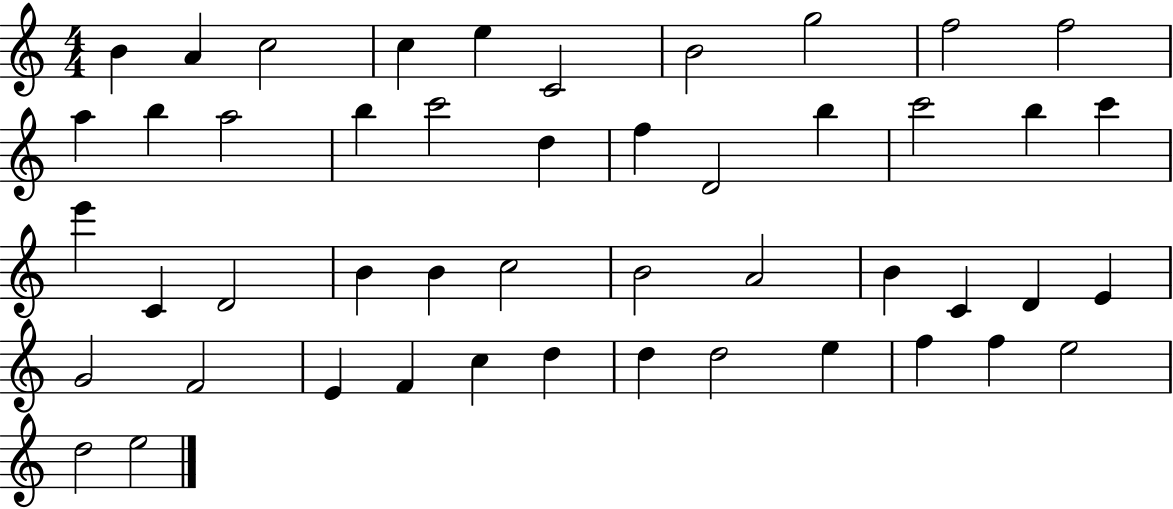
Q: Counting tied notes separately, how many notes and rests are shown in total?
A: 48